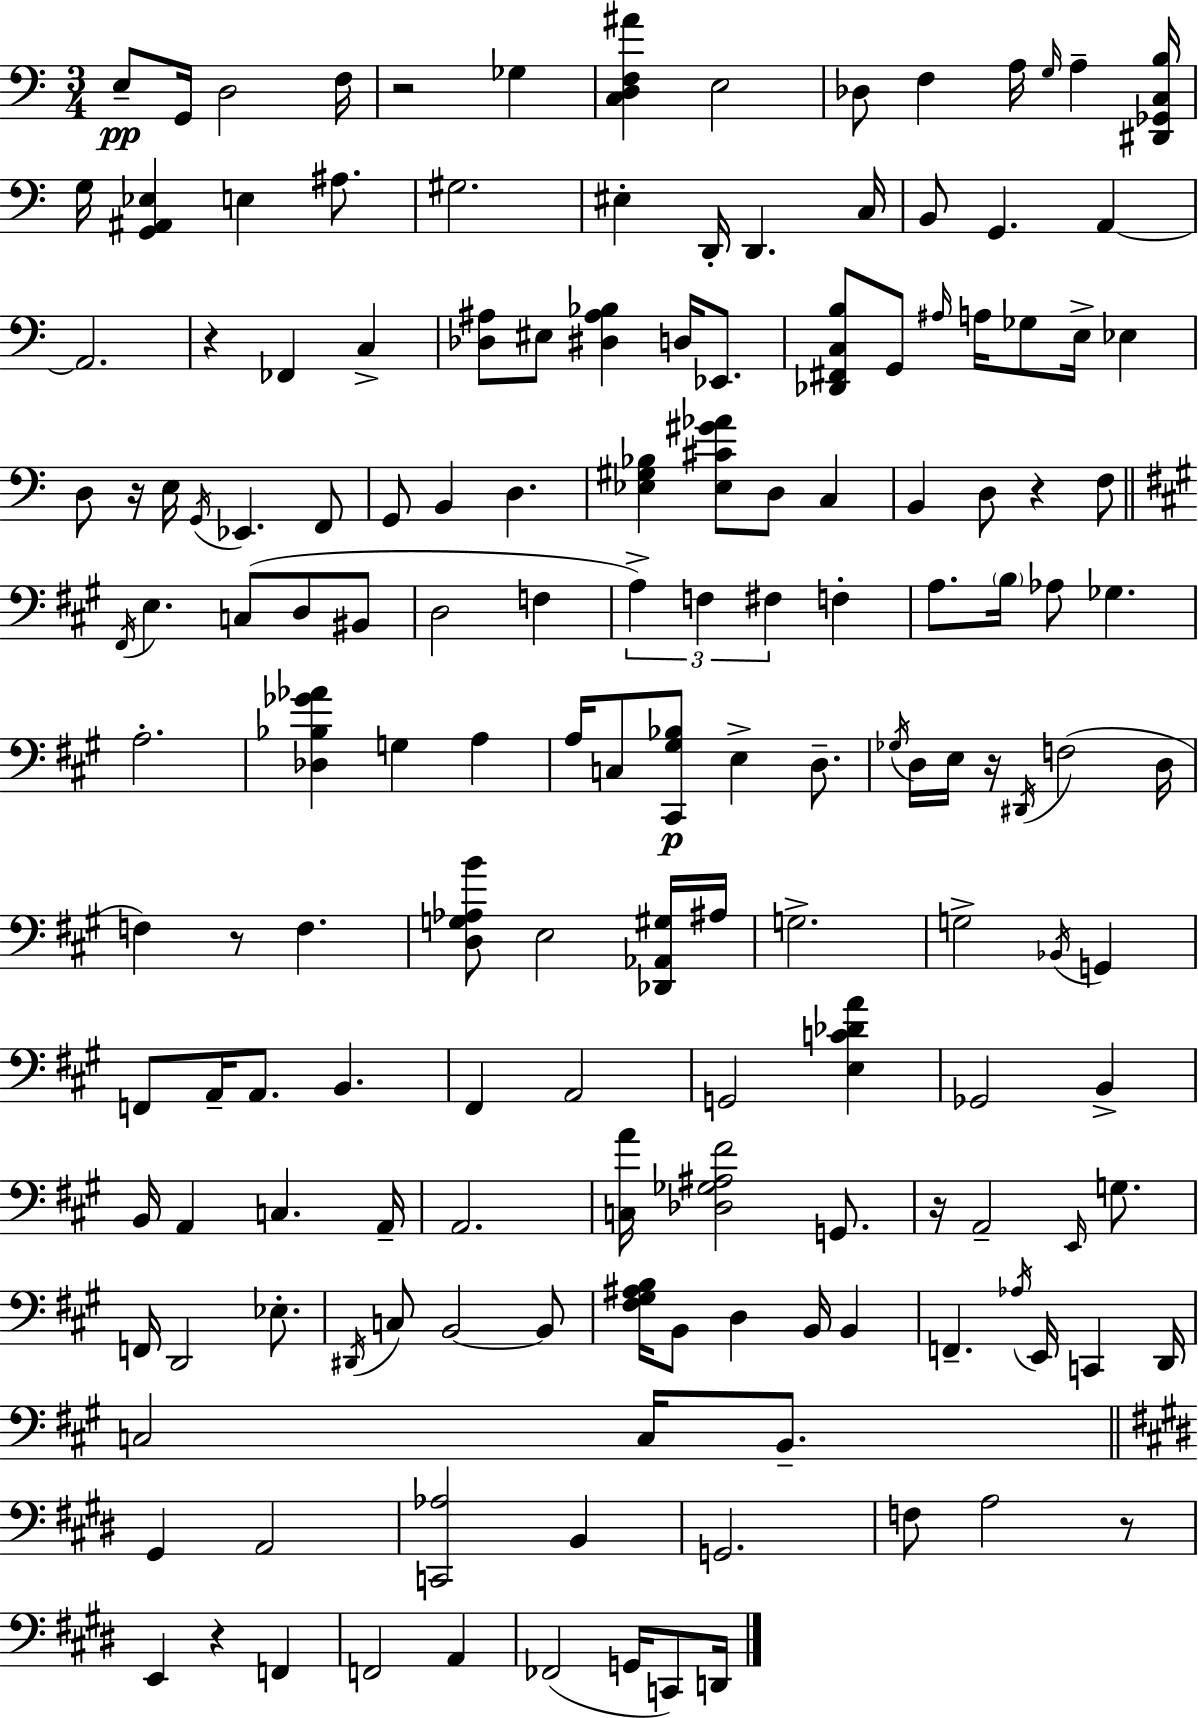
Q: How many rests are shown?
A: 9